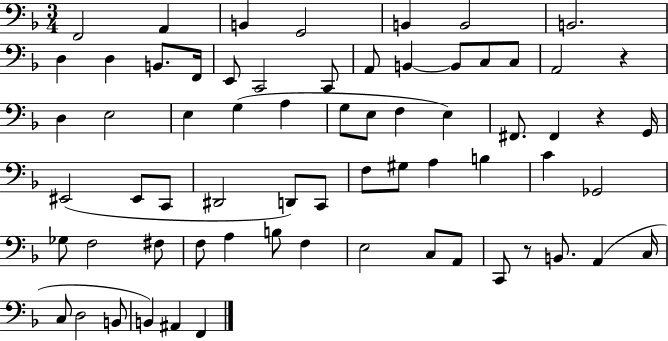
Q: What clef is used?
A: bass